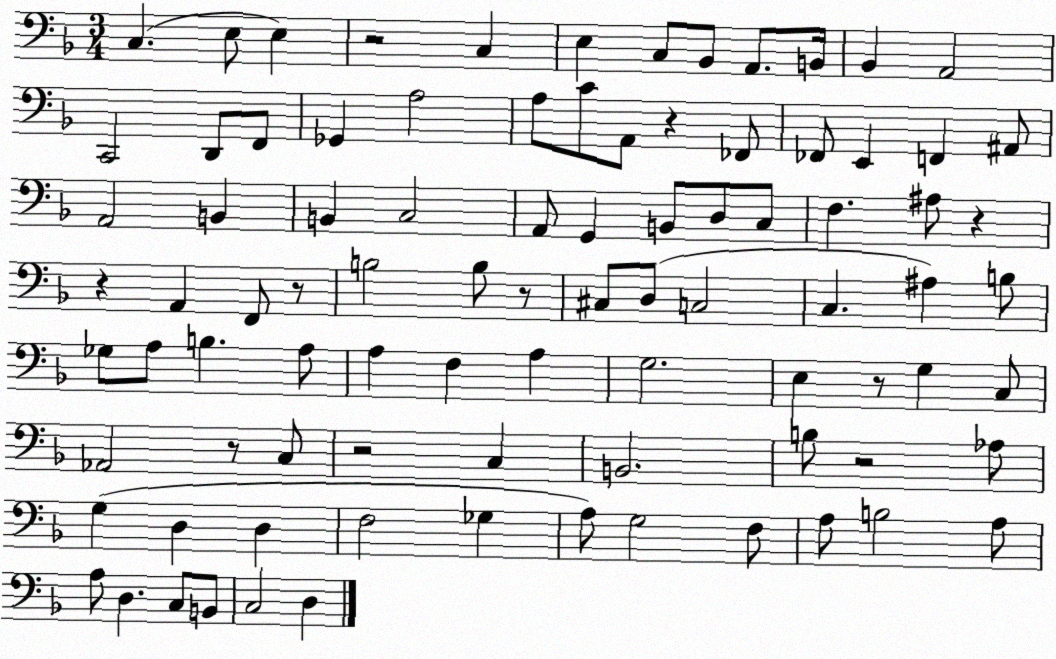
X:1
T:
M:3/4
L:1/8
K:F clef=bass
(C,3 E, E,2) | z4 C,2 | E,2 C, B,, A,,3/2 =B,,/2 | B,,2 A,,4 |
C,,4 D,, F,, | _G,,2 A,4 | A, C A,, z2 _F,, | _F,, E,,2 =F,,2 ^A,, |
A,,4 =B,,2 | =B,,2 C,4 | A,, G,,2 =B,, D, C, | F,3 ^A, z2 |
z2 A,,2 F,, z | =B,4 =B, z | ^C, (D, =C,4 | C,3 ^A,2) =B, |
_G, A, =B,3 A, | A,2 F,2 A,2 | G,6 | E,2 z G,2 C, |
_A,,4 z C, | z4 C,2 | =B,,6 | =B, z4 _A, |
(G,2 D,2 D,2 | F,4 _G,2 | A,) G,4 F, | A, =B,4 A, |
A, D,3 C, =B,, | C,4 D,2 |]